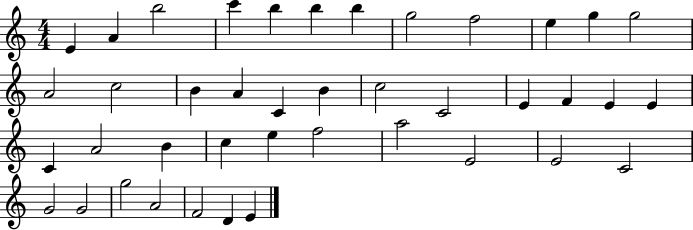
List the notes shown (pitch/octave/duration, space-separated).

E4/q A4/q B5/h C6/q B5/q B5/q B5/q G5/h F5/h E5/q G5/q G5/h A4/h C5/h B4/q A4/q C4/q B4/q C5/h C4/h E4/q F4/q E4/q E4/q C4/q A4/h B4/q C5/q E5/q F5/h A5/h E4/h E4/h C4/h G4/h G4/h G5/h A4/h F4/h D4/q E4/q